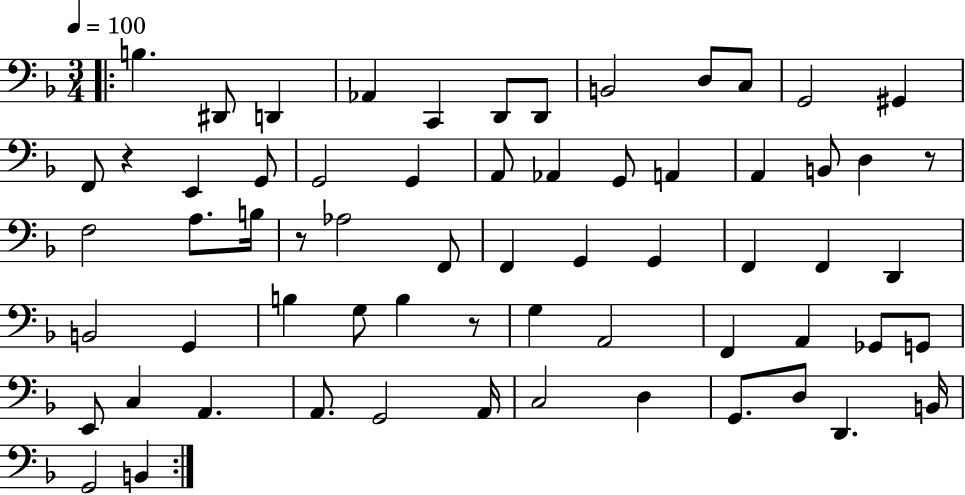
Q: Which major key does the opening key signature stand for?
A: F major